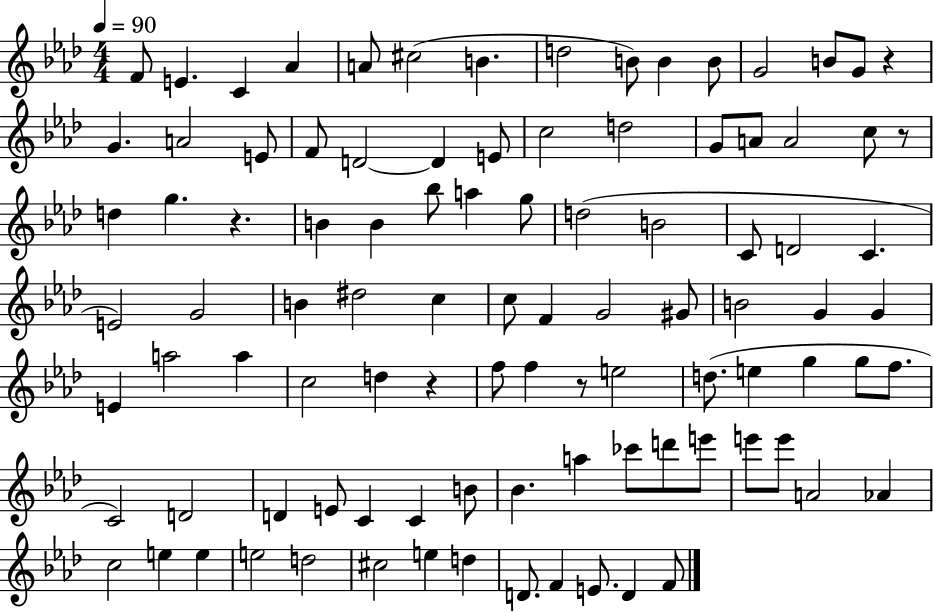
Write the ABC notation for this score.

X:1
T:
M:4/4
L:1/8
Q:1/4=90
K:Ab
F =E3 C2 A2 | =A (^c4 =B3 | =d4 =B) =B2 =B | G4 =B G z2 |
G3 =A4 =E | F =D4- =D2 =E | c4 =d4 | G =A =A4 c z |
=d2 g3 z3 | =B2 =B2 _b =a2 g | (=d4 =B4 | C =D4 C3 |
=E4) G4 | =B2 ^d4 c2 | c F2 G4 ^G | =B4 G2 G2 |
=E2 =a4 =a2 | c4 =d2 z2 | f f2 z =e4 | (=d3/2 =e2 g2 g f3/2 |
C4) =D4 | =D2 =E C2 C2 =B | B3 =a2 _c' =d' =e' | =e' =e' =A4 _A2 |
c4 =e2 =e2 | =e4 =d4 | ^c4 =e2 =d2 | =D3/2 F2 =E3/2 =D2 F |]